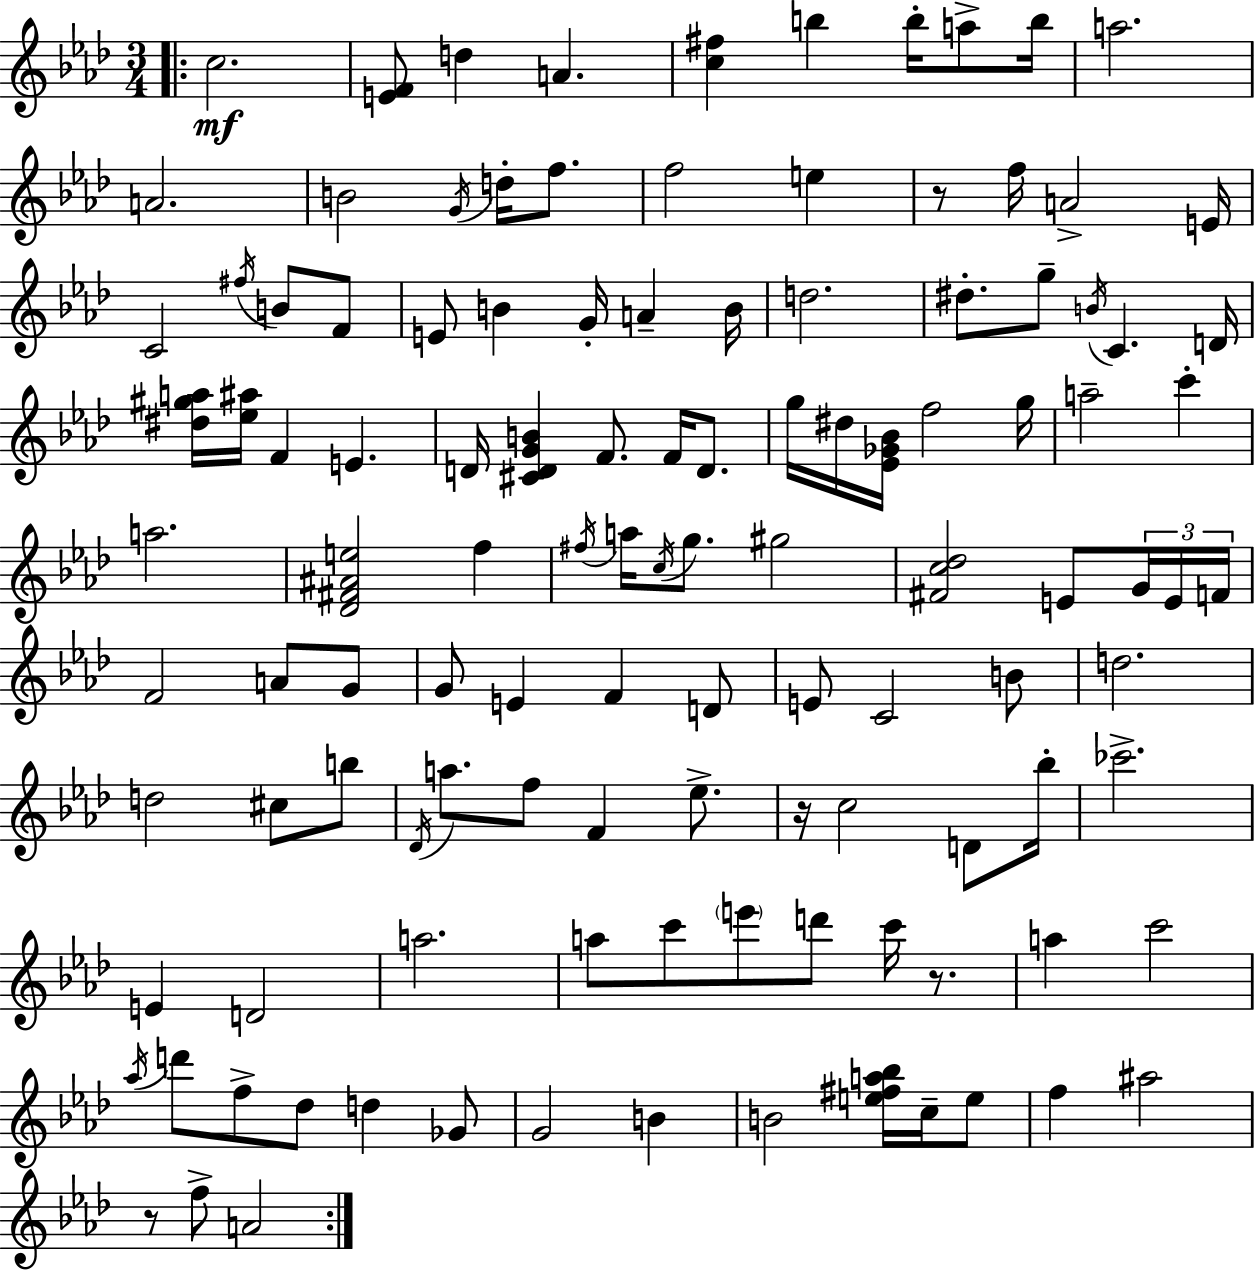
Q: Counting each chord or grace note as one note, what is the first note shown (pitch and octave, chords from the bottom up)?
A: C5